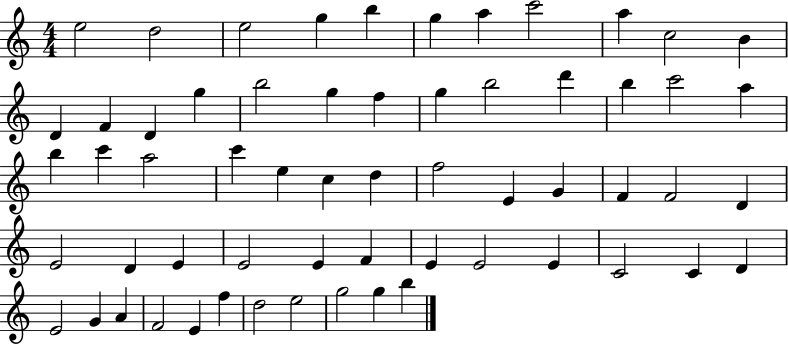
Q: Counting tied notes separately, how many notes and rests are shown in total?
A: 60